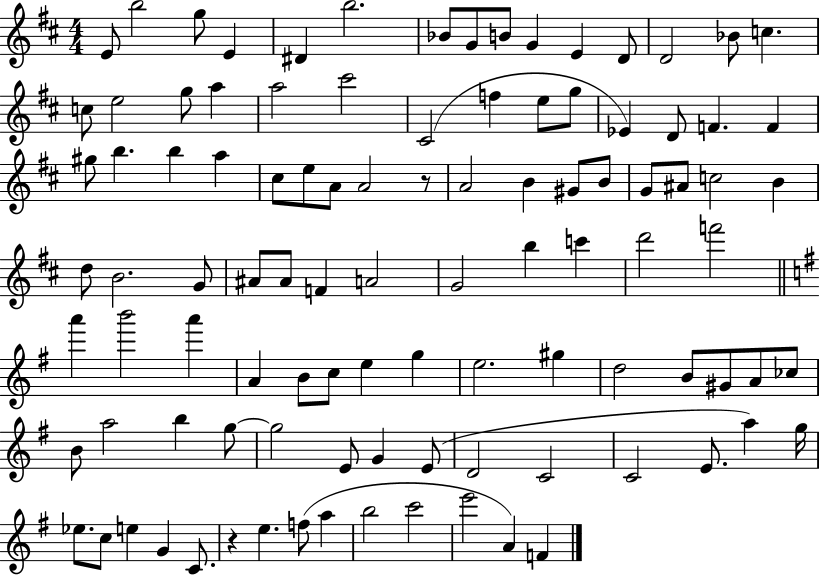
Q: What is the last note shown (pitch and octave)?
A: F4